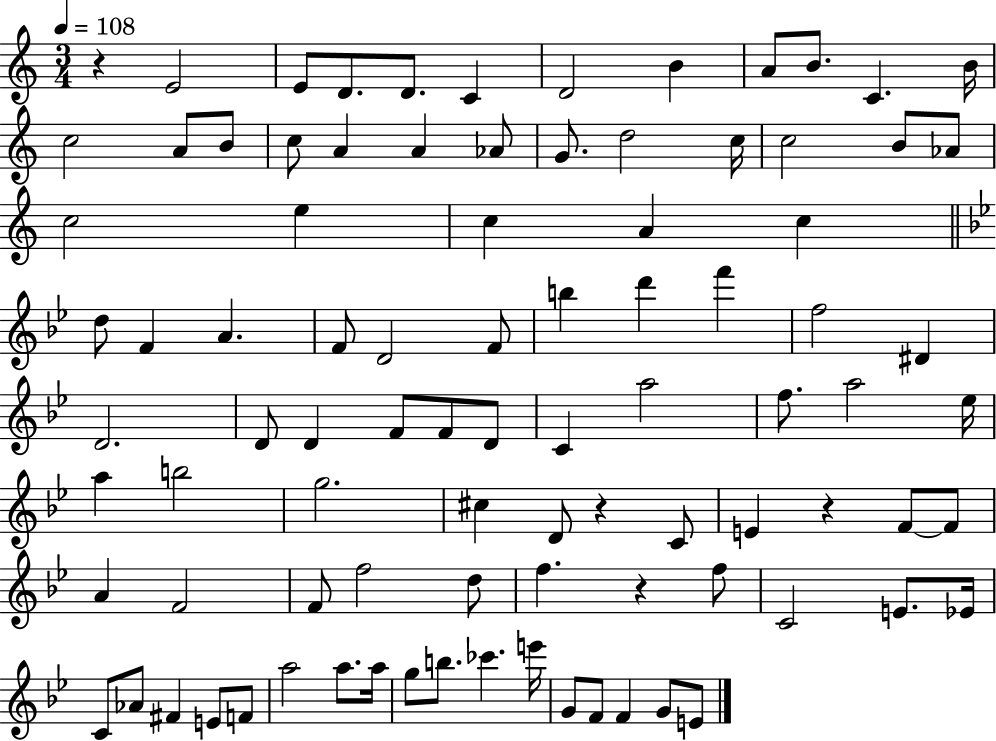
{
  \clef treble
  \numericTimeSignature
  \time 3/4
  \key c \major
  \tempo 4 = 108
  r4 e'2 | e'8 d'8. d'8. c'4 | d'2 b'4 | a'8 b'8. c'4. b'16 | \break c''2 a'8 b'8 | c''8 a'4 a'4 aes'8 | g'8. d''2 c''16 | c''2 b'8 aes'8 | \break c''2 e''4 | c''4 a'4 c''4 | \bar "||" \break \key g \minor d''8 f'4 a'4. | f'8 d'2 f'8 | b''4 d'''4 f'''4 | f''2 dis'4 | \break d'2. | d'8 d'4 f'8 f'8 d'8 | c'4 a''2 | f''8. a''2 ees''16 | \break a''4 b''2 | g''2. | cis''4 d'8 r4 c'8 | e'4 r4 f'8~ f'8 | \break a'4 f'2 | f'8 f''2 d''8 | f''4. r4 f''8 | c'2 e'8. ees'16 | \break c'8 aes'8 fis'4 e'8 f'8 | a''2 a''8. a''16 | g''8 b''8. ces'''4. e'''16 | g'8 f'8 f'4 g'8 e'8 | \break \bar "|."
}